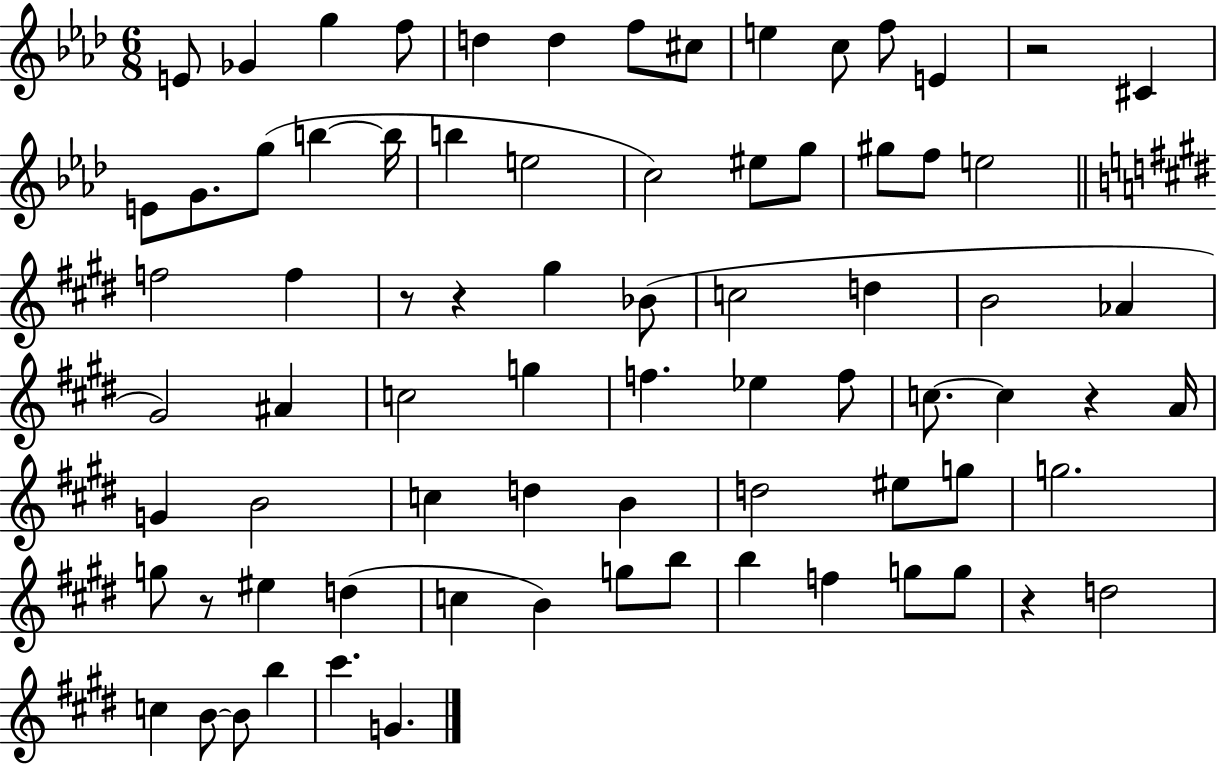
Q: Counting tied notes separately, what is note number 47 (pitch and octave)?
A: C5